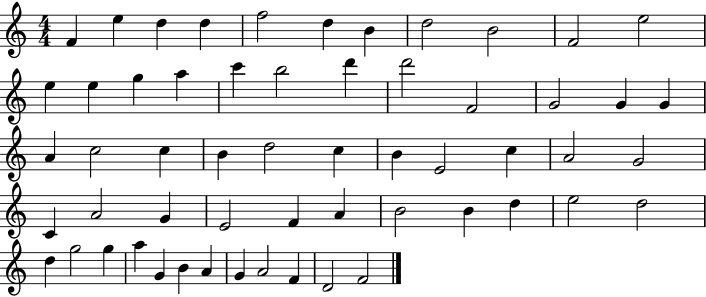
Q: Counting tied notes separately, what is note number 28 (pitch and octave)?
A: D5